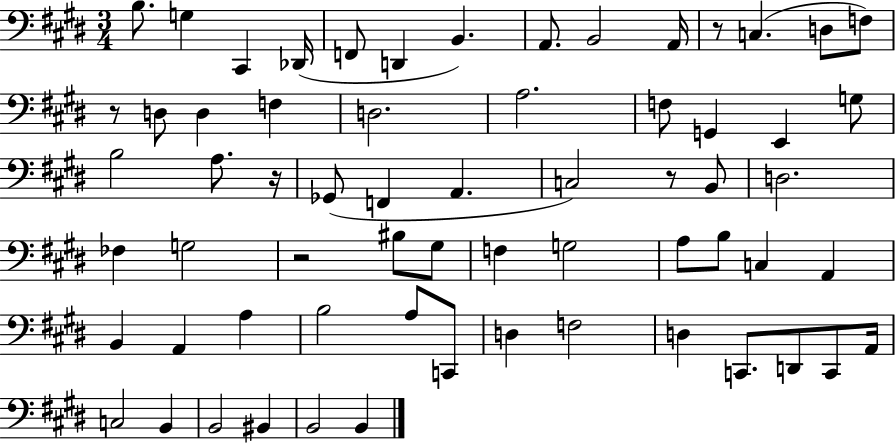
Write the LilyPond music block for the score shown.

{
  \clef bass
  \numericTimeSignature
  \time 3/4
  \key e \major
  b8. g4 cis,4 des,16( | f,8 d,4 b,4.) | a,8. b,2 a,16 | r8 c4.( d8 f8) | \break r8 d8 d4 f4 | d2. | a2. | f8 g,4 e,4 g8 | \break b2 a8. r16 | ges,8( f,4 a,4. | c2) r8 b,8 | d2. | \break fes4 g2 | r2 bis8 gis8 | f4 g2 | a8 b8 c4 a,4 | \break b,4 a,4 a4 | b2 a8 c,8 | d4 f2 | d4 c,8. d,8 c,8 a,16 | \break c2 b,4 | b,2 bis,4 | b,2 b,4 | \bar "|."
}